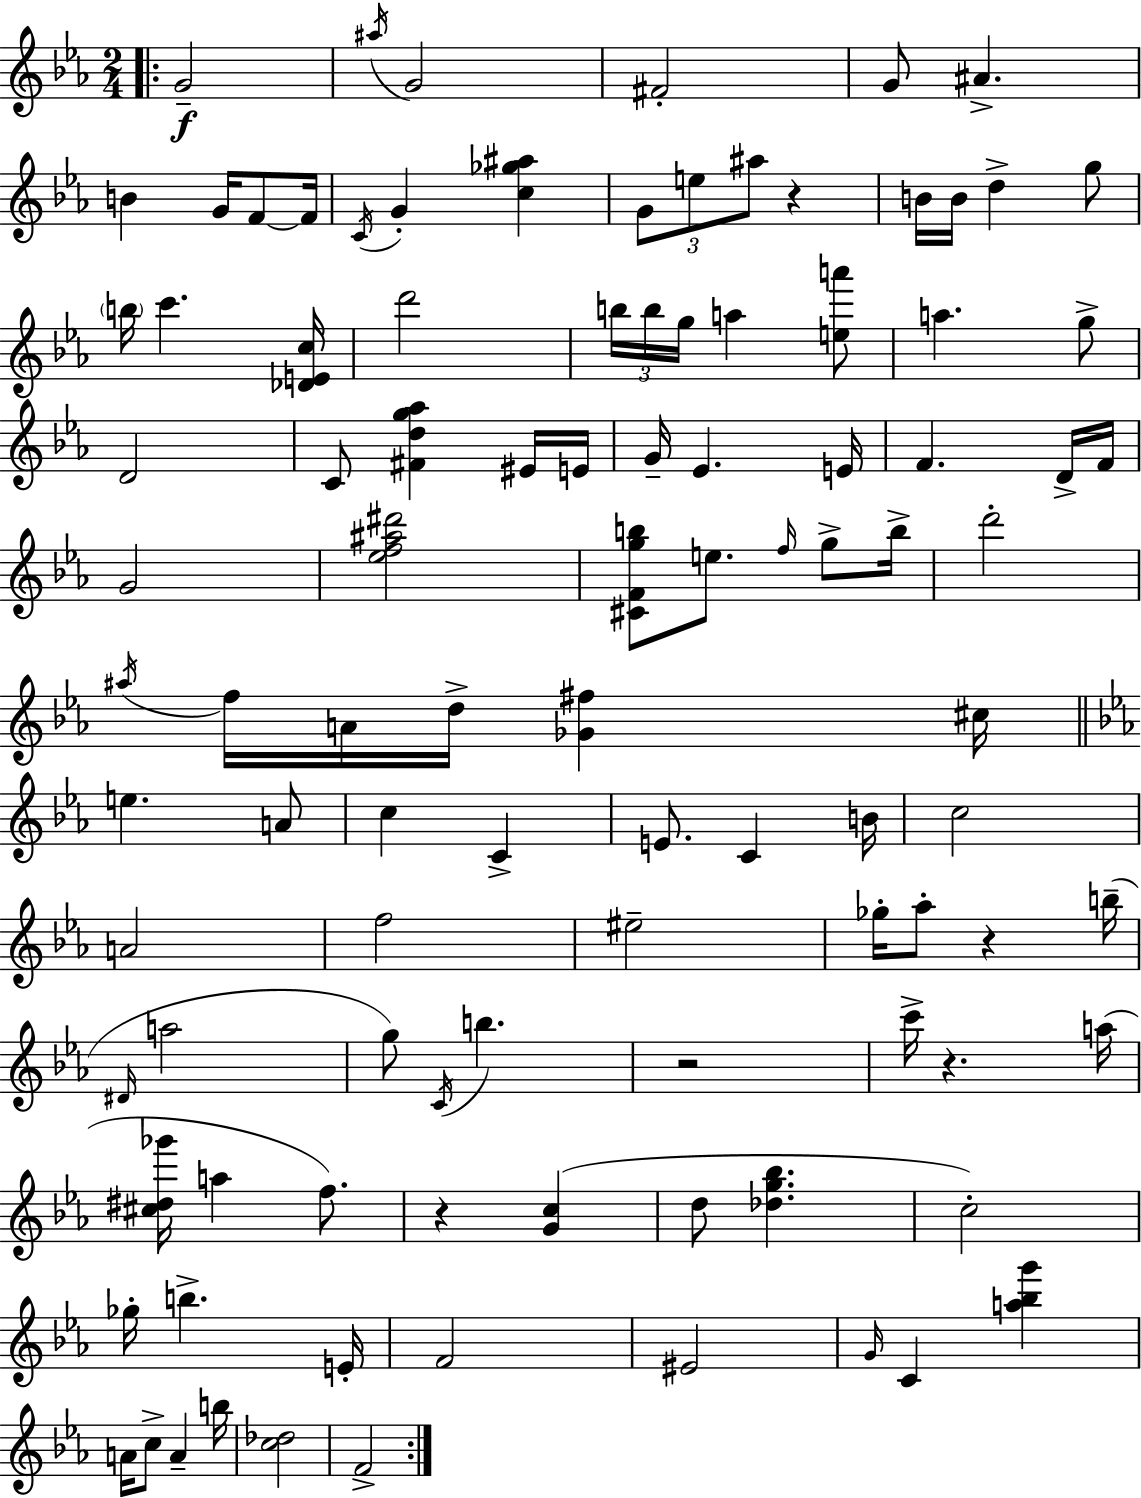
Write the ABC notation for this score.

X:1
T:
M:2/4
L:1/8
K:Eb
|: !f!!tenuto!G4 | {/^a/2} G4 | .^F4 | G !accent!^A3 |
=B2 G/2 F- F/2 | {/C/2} .G2 [c_g^a]2 | (3G =e ^a z2 | =B/2 =B/2 !accent!d2 g |
=b/2 c'3 [_D=Ec]/2 | d'4 | (3=b/2 =b/2 g/2 =a2 [=e=a'] | =a3 !accent!g |
D4 | C [^Fdga]2 ^E/2 =E/2 | !tenuto!G/2 E3 =E/2 | F3 !accent!D/2 F/2 |
G4 | [ef^a^d']4 | [^CFg=b] =e3/2 {f/2} !accent!g !accent!=b/2 | .d'4 |
{/^a/2} f/2 =A/2 !accent!d/2 [_G^f]2 ^c/2 ||
K:Eb
=e3 =A | c2 !accent!C2 | =E3/2 C2 =B/2 | c4 |
=A4 | f4 | !tenuto!^e4 | ._g/2 .a z2 (!tenuto!=b/2 |
{^D/2} =a4 | g) {/C/2} =b3 | z4 | !accent!c'/2 z3 (=a/2 |
[^c^d_g']/2 =a2 f3/2) | z2 ([Gc]2 | d [_dgb]3 | .c4) |
._g/2 !accent!=b3 .=E/2 | F4 | ^E4 | {G/2} C2 [=abg']2 |
=A/2 !accent!c !tenuto!=A2 =b/2 | [c_d]4 | !accent!F4 :|